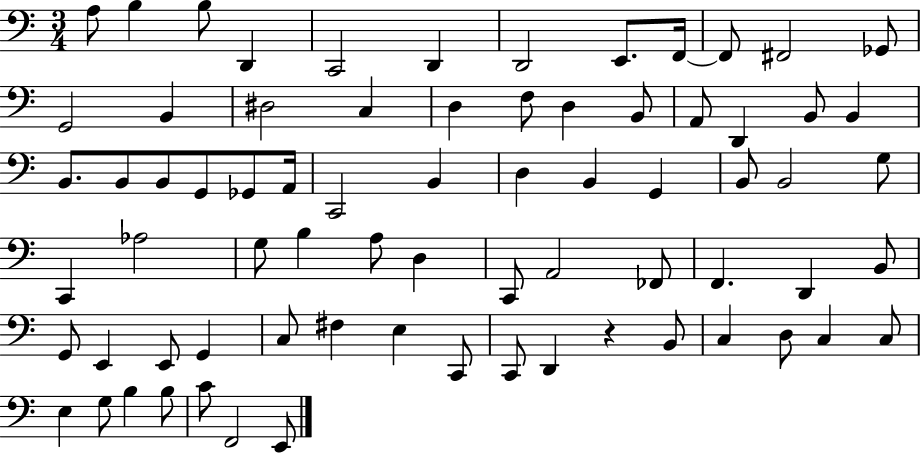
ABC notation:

X:1
T:
M:3/4
L:1/8
K:C clef=bass
A, B,2 B, D,,2 | C,,4 D,,2 | D,,4 E,,3/2 F,,/2- | F,, ^F,,4 _G,, |
G,,4 B,,2 | ^D,4 C,2 | D,2 F, D,2 B,, | A,, D,,2 B,, B,,2 |
B,,3/2 B,, B,, G,, _G,, A,,/2 | C,,4 B,,2 | D,2 B,,2 G,,2 | B,, B,,4 G, |
C,,2 _A,4 | G, B,2 A, D,2 | C,, A,,4 _F,, | F,,3 D,,2 B,, |
G,, E,,2 E,, G,,2 | C, ^F,2 E,2 C,, | C,, D,,2 z2 B,, | C,2 D, C,2 C, |
E,2 G, B,2 B, | C F,,4 E,, |]